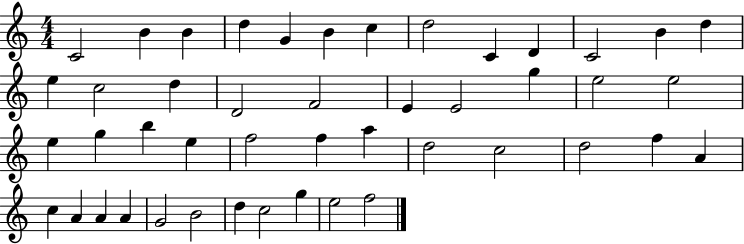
{
  \clef treble
  \numericTimeSignature
  \time 4/4
  \key c \major
  c'2 b'4 b'4 | d''4 g'4 b'4 c''4 | d''2 c'4 d'4 | c'2 b'4 d''4 | \break e''4 c''2 d''4 | d'2 f'2 | e'4 e'2 g''4 | e''2 e''2 | \break e''4 g''4 b''4 e''4 | f''2 f''4 a''4 | d''2 c''2 | d''2 f''4 a'4 | \break c''4 a'4 a'4 a'4 | g'2 b'2 | d''4 c''2 g''4 | e''2 f''2 | \break \bar "|."
}